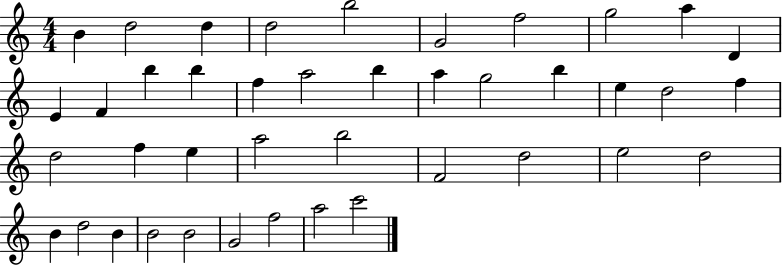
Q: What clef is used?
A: treble